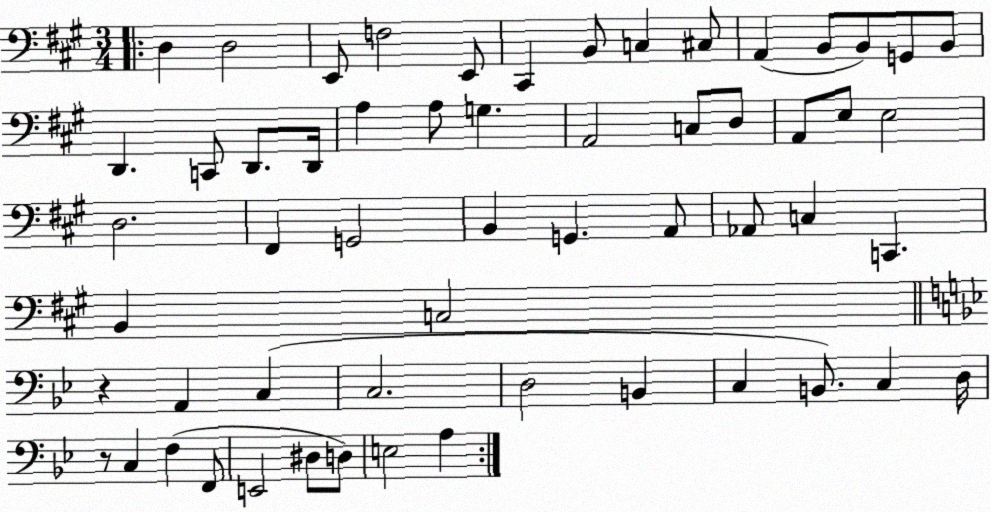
X:1
T:
M:3/4
L:1/8
K:A clef=bass
|: D,2 D,4 | E,, =F,4 E,, | C,,2 B,, =C,2 ^C, | (A,,2 B,, B,,) =G,, B,, |
D,,3 =C,, D,,3/2 D,,/2 | A,2 A, =G,3 | A,,4 =C, D, | A,, E, E,4 |
D,6 | F,,2 =G,,4 | B,,2 =G,,3 A,, | _A,, =C,2 =C,,3 |
B,,2 =C,4 ||
K:Bb clef=bass
z2 A,,2 (C,2 | C,6 | D,4 =B,,2 | C,2 =B,,3/2) C,2 D,/2 |
z C,2 (F,2 F,, | =E,,4 ^D, =D,) | =E,4 A,2 :|